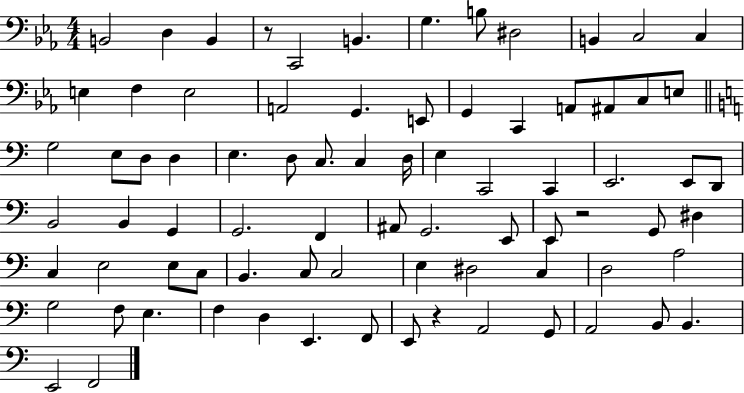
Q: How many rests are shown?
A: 3